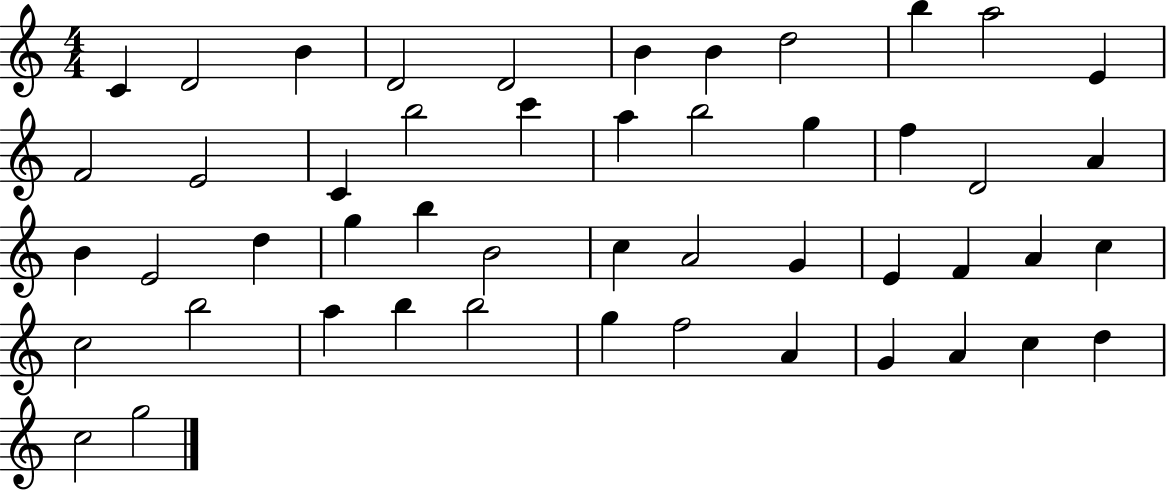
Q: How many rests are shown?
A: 0